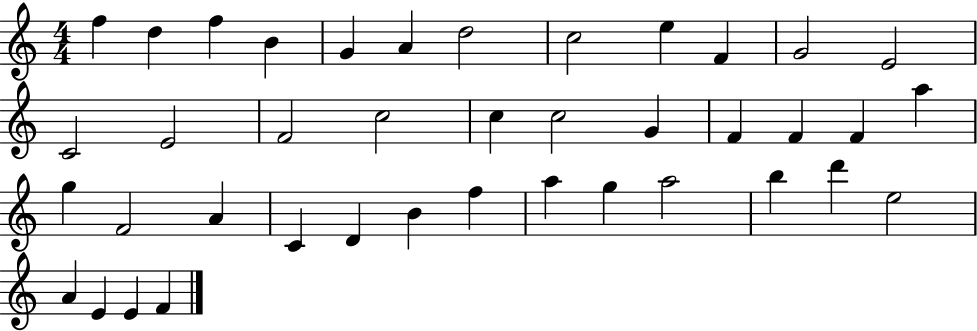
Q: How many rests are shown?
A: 0